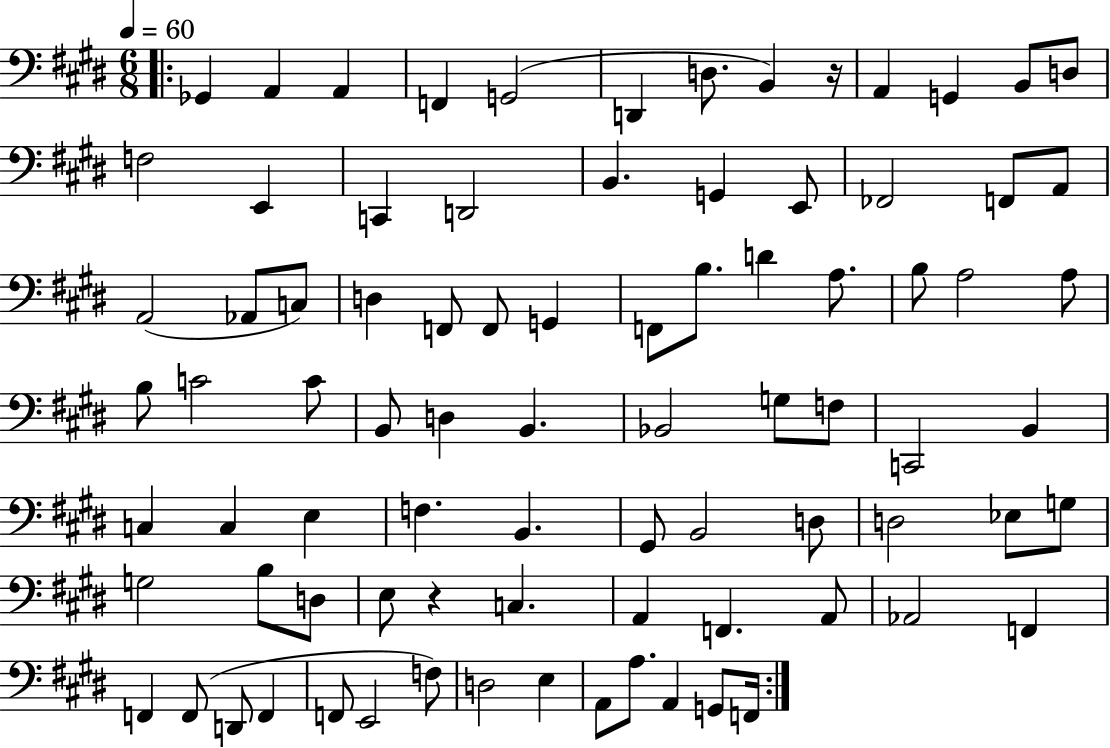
{
  \clef bass
  \numericTimeSignature
  \time 6/8
  \key e \major
  \tempo 4 = 60
  \repeat volta 2 { \bar ".|:" ges,4 a,4 a,4 | f,4 g,2( | d,4 d8. b,4) r16 | a,4 g,4 b,8 d8 | \break f2 e,4 | c,4 d,2 | b,4. g,4 e,8 | fes,2 f,8 a,8 | \break a,2( aes,8 c8) | d4 f,8 f,8 g,4 | f,8 b8. d'4 a8. | b8 a2 a8 | \break b8 c'2 c'8 | b,8 d4 b,4. | bes,2 g8 f8 | c,2 b,4 | \break c4 c4 e4 | f4. b,4. | gis,8 b,2 d8 | d2 ees8 g8 | \break g2 b8 d8 | e8 r4 c4. | a,4 f,4. a,8 | aes,2 f,4 | \break f,4 f,8( d,8 f,4 | f,8 e,2 f8) | d2 e4 | a,8 a8. a,4 g,8 f,16 | \break }
}